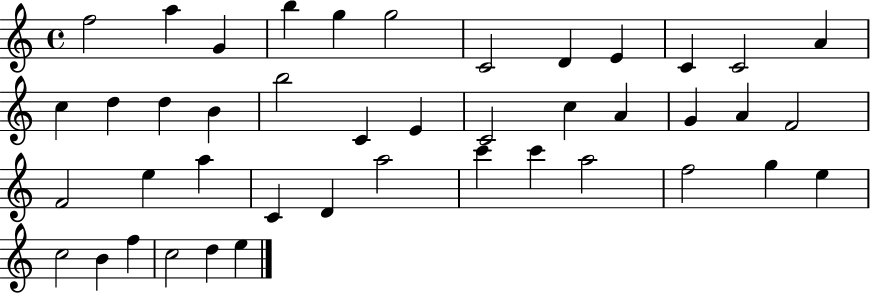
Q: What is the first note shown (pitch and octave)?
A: F5